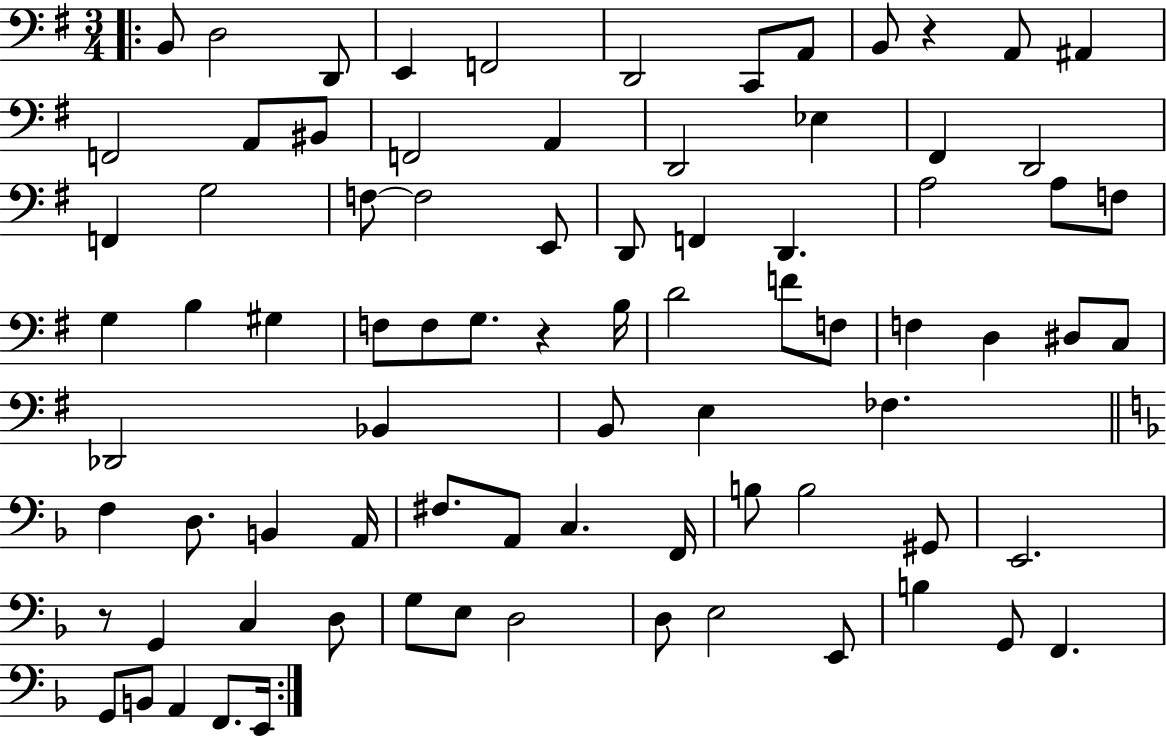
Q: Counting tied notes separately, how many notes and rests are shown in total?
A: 82